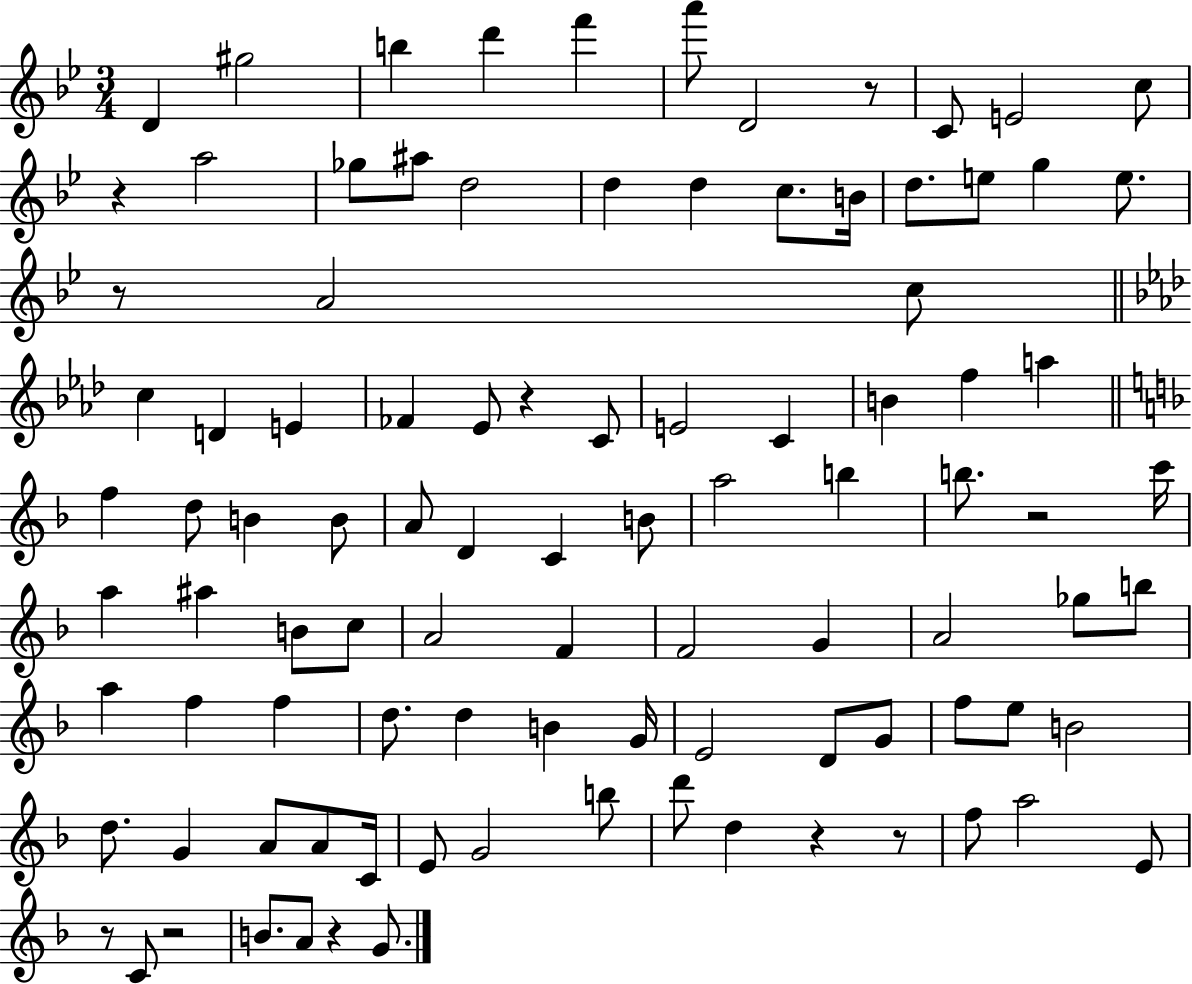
{
  \clef treble
  \numericTimeSignature
  \time 3/4
  \key bes \major
  d'4 gis''2 | b''4 d'''4 f'''4 | a'''8 d'2 r8 | c'8 e'2 c''8 | \break r4 a''2 | ges''8 ais''8 d''2 | d''4 d''4 c''8. b'16 | d''8. e''8 g''4 e''8. | \break r8 a'2 c''8 | \bar "||" \break \key aes \major c''4 d'4 e'4 | fes'4 ees'8 r4 c'8 | e'2 c'4 | b'4 f''4 a''4 | \break \bar "||" \break \key f \major f''4 d''8 b'4 b'8 | a'8 d'4 c'4 b'8 | a''2 b''4 | b''8. r2 c'''16 | \break a''4 ais''4 b'8 c''8 | a'2 f'4 | f'2 g'4 | a'2 ges''8 b''8 | \break a''4 f''4 f''4 | d''8. d''4 b'4 g'16 | e'2 d'8 g'8 | f''8 e''8 b'2 | \break d''8. g'4 a'8 a'8 c'16 | e'8 g'2 b''8 | d'''8 d''4 r4 r8 | f''8 a''2 e'8 | \break r8 c'8 r2 | b'8. a'8 r4 g'8. | \bar "|."
}